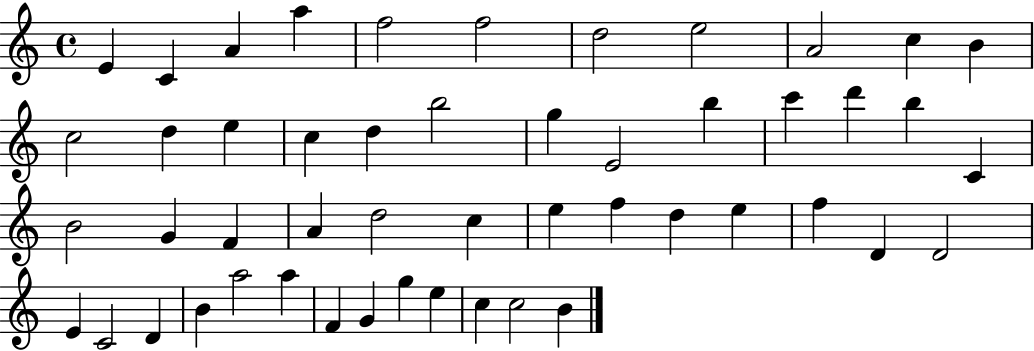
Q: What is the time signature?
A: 4/4